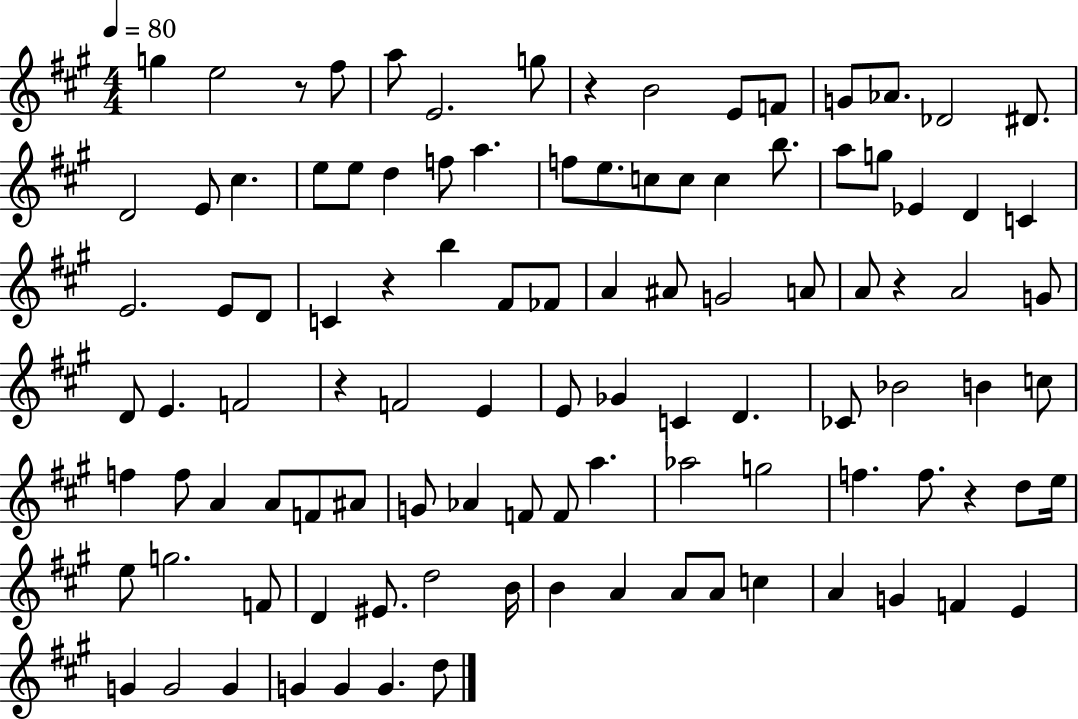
G5/q E5/h R/e F#5/e A5/e E4/h. G5/e R/q B4/h E4/e F4/e G4/e Ab4/e. Db4/h D#4/e. D4/h E4/e C#5/q. E5/e E5/e D5/q F5/e A5/q. F5/e E5/e. C5/e C5/e C5/q B5/e. A5/e G5/e Eb4/q D4/q C4/q E4/h. E4/e D4/e C4/q R/q B5/q F#4/e Fb4/e A4/q A#4/e G4/h A4/e A4/e R/q A4/h G4/e D4/e E4/q. F4/h R/q F4/h E4/q E4/e Gb4/q C4/q D4/q. Cb4/e Bb4/h B4/q C5/e F5/q F5/e A4/q A4/e F4/e A#4/e G4/e Ab4/q F4/e F4/e A5/q. Ab5/h G5/h F5/q. F5/e. R/q D5/e E5/s E5/e G5/h. F4/e D4/q E#4/e. D5/h B4/s B4/q A4/q A4/e A4/e C5/q A4/q G4/q F4/q E4/q G4/q G4/h G4/q G4/q G4/q G4/q. D5/e